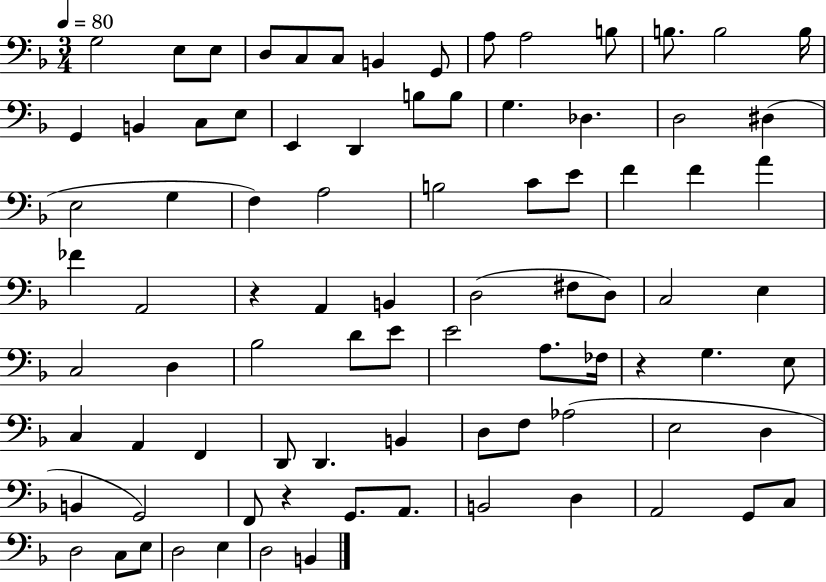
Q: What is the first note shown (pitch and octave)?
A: G3